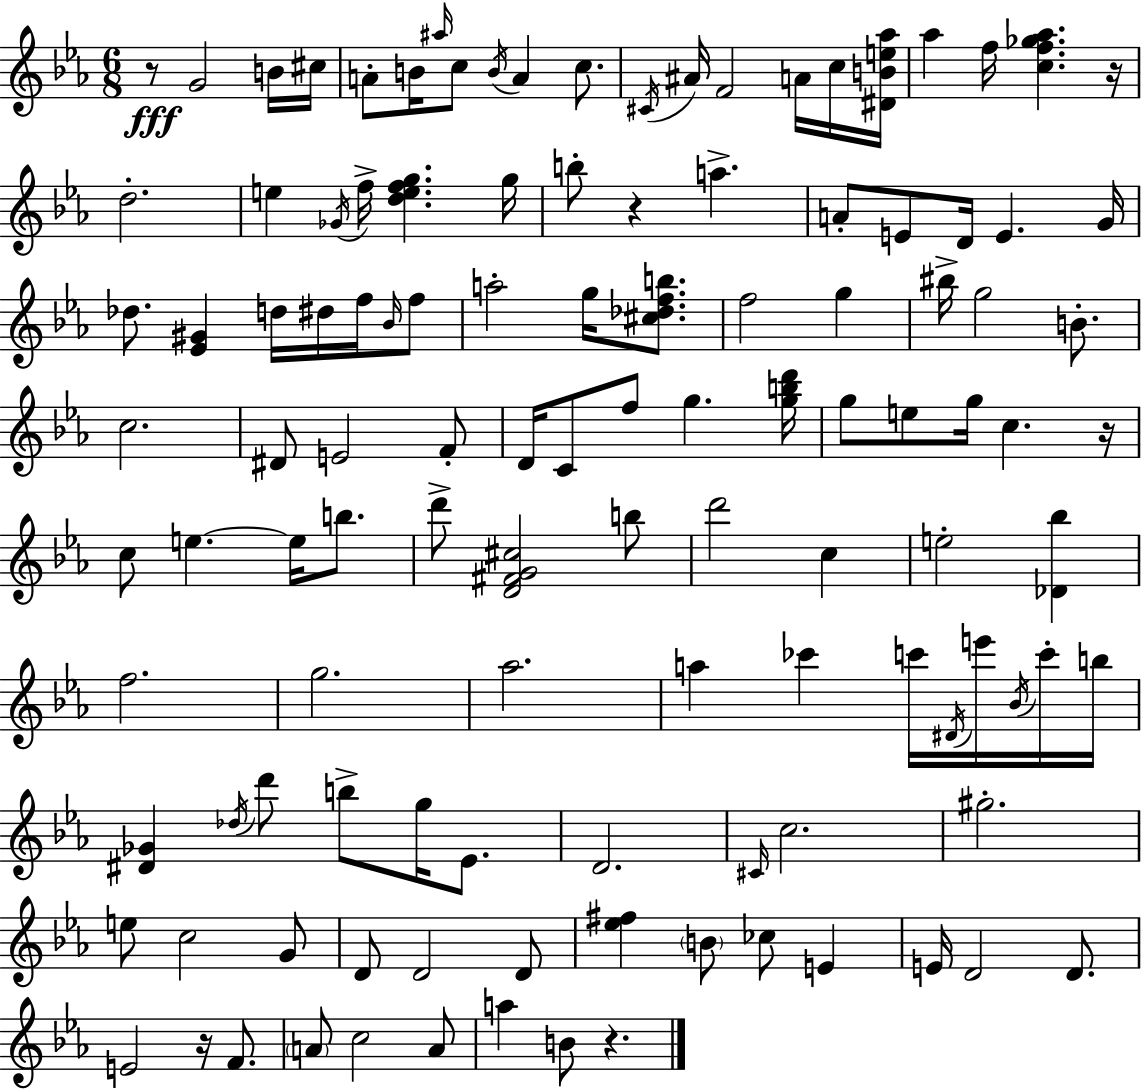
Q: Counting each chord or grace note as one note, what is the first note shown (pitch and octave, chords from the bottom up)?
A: G4